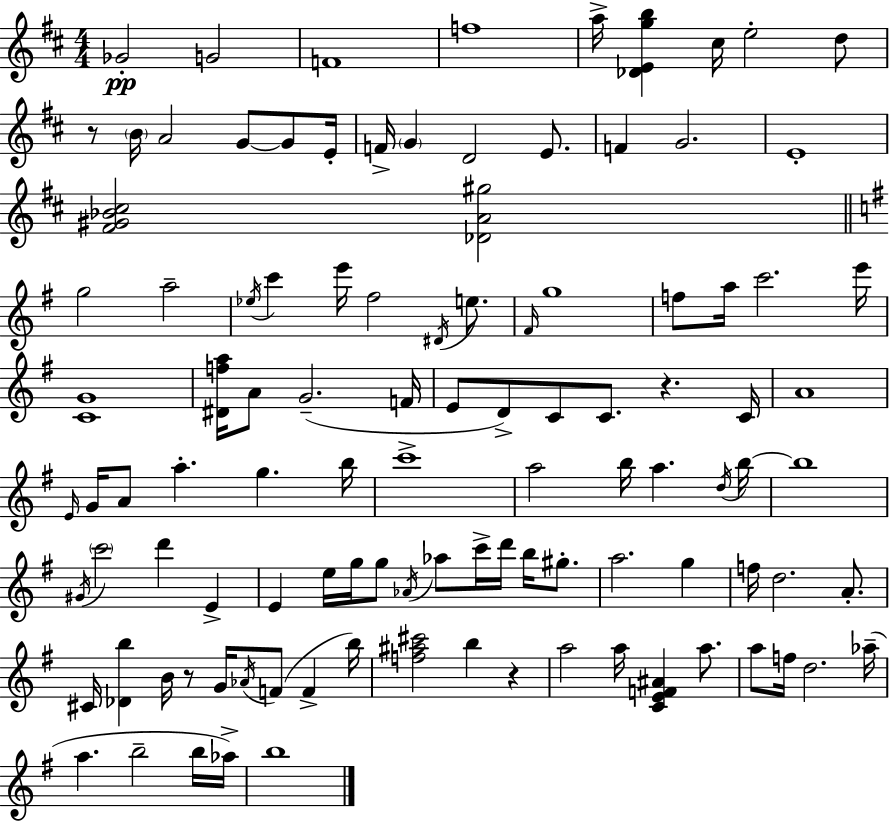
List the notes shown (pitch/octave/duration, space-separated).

Gb4/h G4/h F4/w F5/w A5/s [Db4,E4,G5,B5]/q C#5/s E5/h D5/e R/e B4/s A4/h G4/e G4/e E4/s F4/s G4/q D4/h E4/e. F4/q G4/h. E4/w [F#4,G#4,Bb4,C#5]/h [Db4,A4,G#5]/h G5/h A5/h {Eb5/s} C6/q E6/s F#5/h {D#4/s} E5/e. {F#4/s} G5/w F5/e A5/s C6/h. E6/s [C4,G4]/w [D#4,F5,A5]/s A4/e G4/h. F4/s E4/e D4/e C4/e C4/e. R/q. C4/s A4/w {E4/s} G4/s A4/e A5/q. G5/q. B5/s C6/w A5/h B5/s A5/q. {D5/s} B5/s B5/w {G#4/s} C6/h D6/q E4/q E4/q E5/s G5/s G5/e {Ab4/s} Ab5/e C6/s D6/s B5/s G#5/e. A5/h. G5/q F5/s D5/h. A4/e. C#4/s [Db4,B5]/q B4/s R/e G4/s {Ab4/s} F4/e F4/q B5/s [F5,A#5,C#6]/h B5/q R/q A5/h A5/s [C4,E4,F4,A#4]/q A5/e. A5/e F5/s D5/h. Ab5/s A5/q. B5/h B5/s Ab5/s B5/w